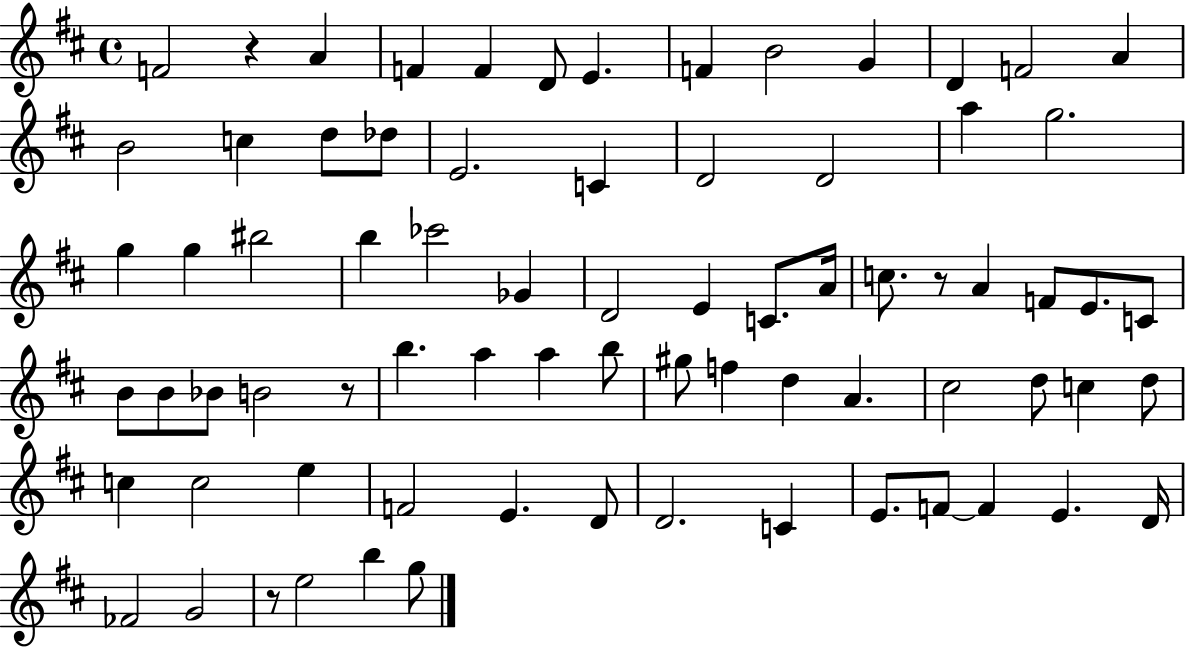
{
  \clef treble
  \time 4/4
  \defaultTimeSignature
  \key d \major
  f'2 r4 a'4 | f'4 f'4 d'8 e'4. | f'4 b'2 g'4 | d'4 f'2 a'4 | \break b'2 c''4 d''8 des''8 | e'2. c'4 | d'2 d'2 | a''4 g''2. | \break g''4 g''4 bis''2 | b''4 ces'''2 ges'4 | d'2 e'4 c'8. a'16 | c''8. r8 a'4 f'8 e'8. c'8 | \break b'8 b'8 bes'8 b'2 r8 | b''4. a''4 a''4 b''8 | gis''8 f''4 d''4 a'4. | cis''2 d''8 c''4 d''8 | \break c''4 c''2 e''4 | f'2 e'4. d'8 | d'2. c'4 | e'8. f'8~ f'4 e'4. d'16 | \break fes'2 g'2 | r8 e''2 b''4 g''8 | \bar "|."
}